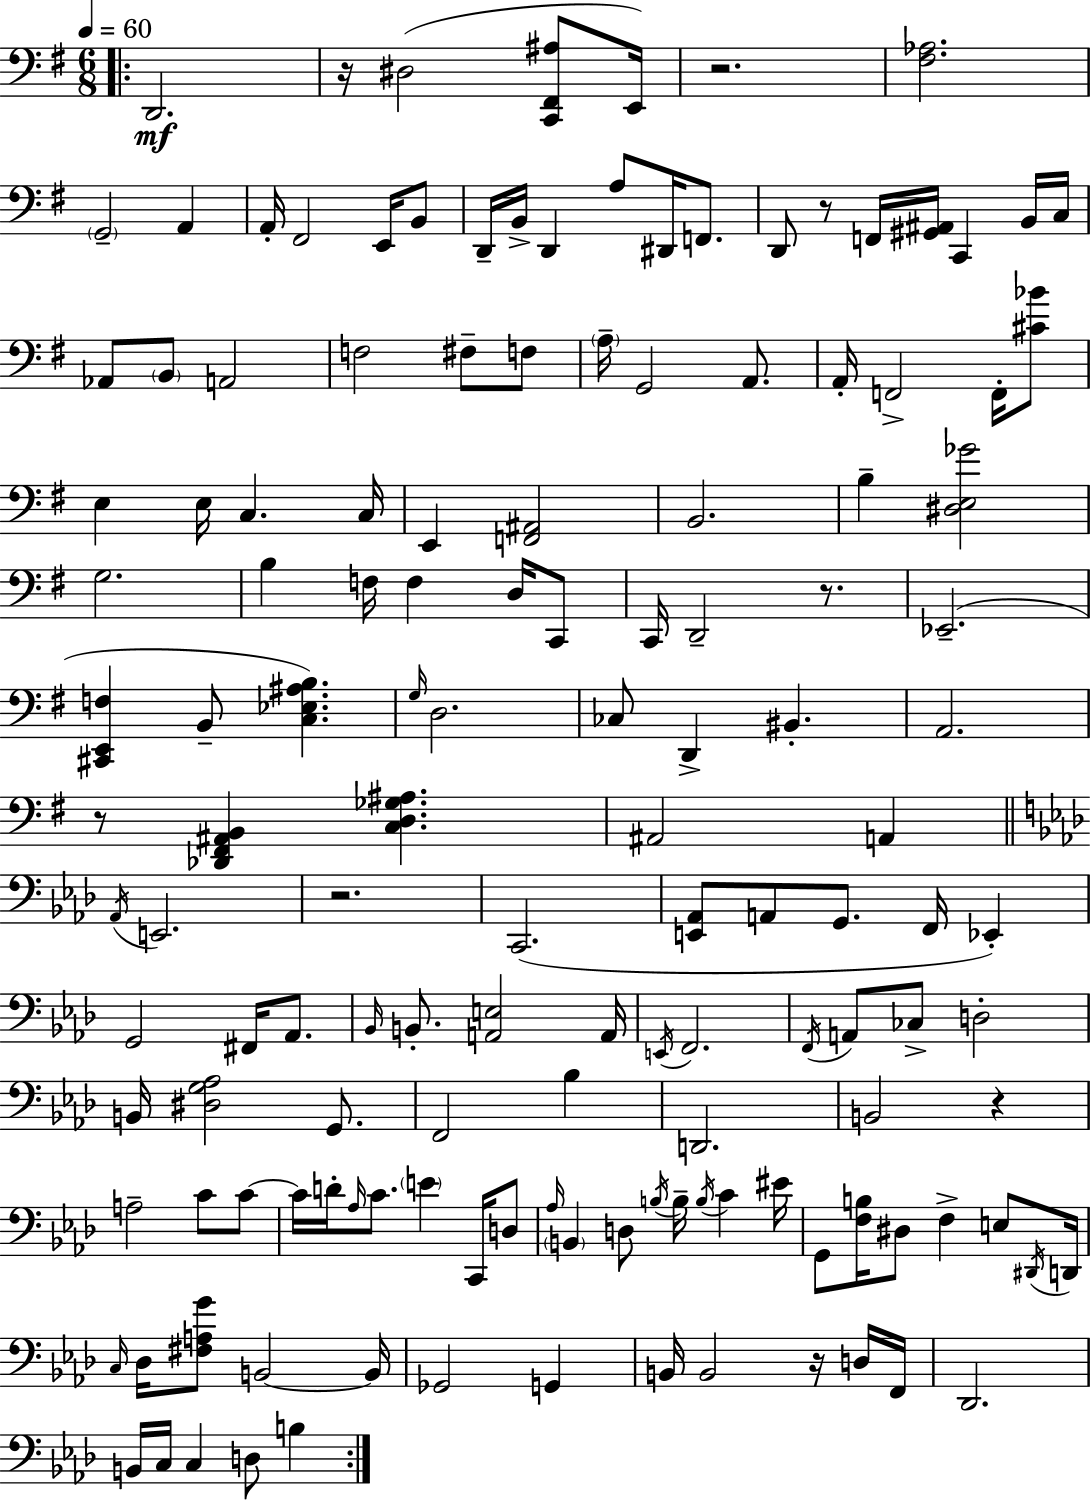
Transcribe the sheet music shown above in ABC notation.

X:1
T:
M:6/8
L:1/8
Q:1/4=60
K:G clef=bass
|: !mf!D,,6 | z/2 (^D,4 [C,,F,,^A,] E,,/2) | z6 | [F,_A,]6 |
!tenuto!G,,4 A,,2 | .A,,/2 F,,4 E,,/2 B,, | !tenuto!D,,/2 !accent!B,,/2 D,,2 A, ^D,,/2 =F,,3/2 | D,, z =F,,/2 [^G,,^A,,]/2 C,,2 B,,/2 C,/2 |
_A,, B,, =A,,4 | =F,4 !tenuto!^F, =F, | !tenuto!A,/2 G,,4 A,,3/2 | .A,,/2 !accent!=F,,4 .=F,,/2 [^C_B] |
E,2 E,/2 C,3 C,/2 | E,,2 [=F,,^A,,]4 | B,,6 | !tenuto!B,2 [^D,E,_G]4 |
G,6 | B,2 =F,/2 =F,2 D,/2 C,, | C,,/2 !tenuto!D,,4 z3/2 | (!tenuto!_E,,6 |
[^C,,E,,=F,]2 !tenuto!B,, [=C,_E,^A,B,]3) | {G,/2} D,6 | _C, !accent!D,,2 .^B,,3 | A,,6 |
z [_D,,F,,^A,,B,,]2 [C,=D,_G,^A,]3 | ^A,,4 =A,,2 ||
K:Ab clef=bass
{/A,,/2} =E,,6 | z6 | (C,,6 | [=E,,A,,] =A,, G,,3/2 F,,/2 ._E,,2) |
G,,4 ^F,,/2 A,,3/2 | {B,,/2} .=B,,3/2 [=A,,=E,]4 =A,,/2 | {/=E,,/2} F,,6 | {/F,,/2} =A,, !accent!_C, .=D,4 |
=B,,/2 [^D,G,A,]4 G,,3/2 | F,,4 B,2 | =D,,6 | =B,,4 z2 |
!tenuto!=A,4 C C- | C/2 .=D/2 {A,/2} C3/2 =E2 C,,/2 =D, | {A,/2} =B,,2 =D, {/=B,/2} !tenuto!=B,/2 {/=B,/2} C2 ^E/2 | G,, [F,=B,]/2 ^D, !accent!F,2 =E, {/^D,,/2} =D,,/2 |
{C,/2} D,/2 [^F,=A,G] =B,,4- =B,,/2 | _G,,4 =G,,2 | =B,,/2 =B,,4 z/2 =D,/2 F,,/2 | D,,6 |
=B,,/2 C,/2 C,2 =D, =B,2 :|